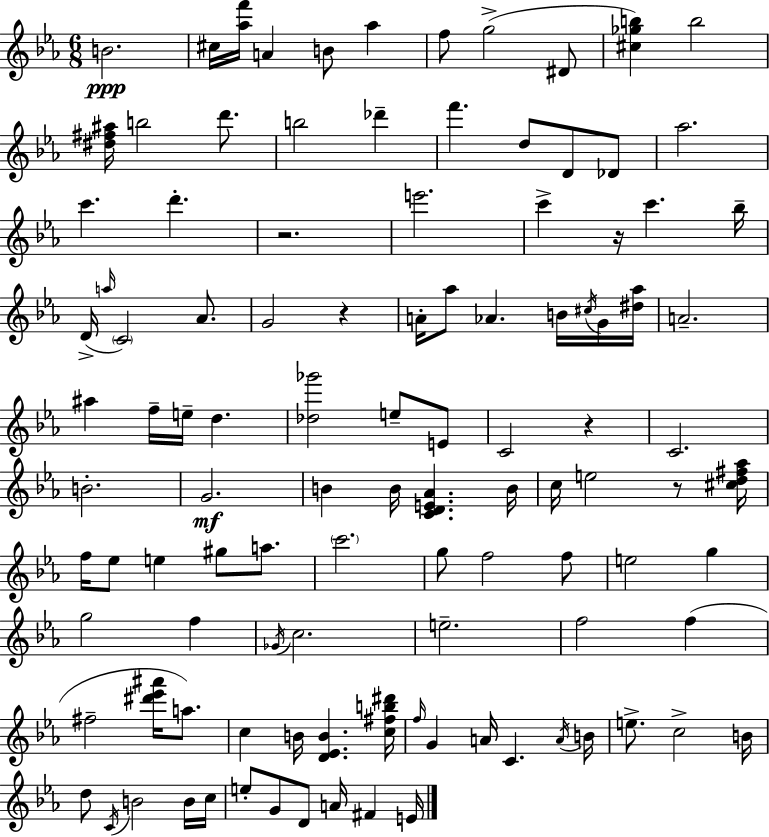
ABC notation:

X:1
T:
M:6/8
L:1/8
K:Cm
!ppp!=B6 | ^c/2 [af']/2 =A2 =B _a2 | f (!accent!g4 ^D | [^c_g=b]2) =b4 |
[^d^f^a]/2 =b4 =d'3/2 | =b4 !tenuto!_d'2 | f'3 d D _D | a6 |
c'3 .d'3 | z6 | =e'6 | !accent!c'2 z/2 c'3 !tenuto!b/2 |
(!accent!D/2 {=a/2} C4) _A3/2 | G4 z2 | .=A/2 _a _A3 =B/2 {/^c/2} G/2 [^d_a]/2 | !tenuto!=A6 |
^a2 !tenuto!f/2 !tenuto!=e/2 d3 | [_d_g']4 !tenuto!=e =E | C4 z2 | C6 |
.=B6 | !mf!G6 | =B2 =B/2 [CD=EA]3 =B/2 | c/2 =e4 z [^cd^fa]/2 |
f/2 e =e2 ^g =a3/2 | c'6 | g f4 f | =e4 g2 |
g4 f2 | {/_G/2} c6 | !tenuto!=e6 | f4 (f2 |
!tenuto!^f4 [^d'e'^a']/2 =a3/2) | c2 =B/2 [DE=B]3 [c^f=b^d']/2 | {f/2} G2 =A/2 C3 {/=A/2} =B/2 | !accent!=e3/2 !accent!c4 =B/2 |
d {/C/2} =B4 =B/2 c/2 | .=e G D =A/2 ^F2 =E/2 |]